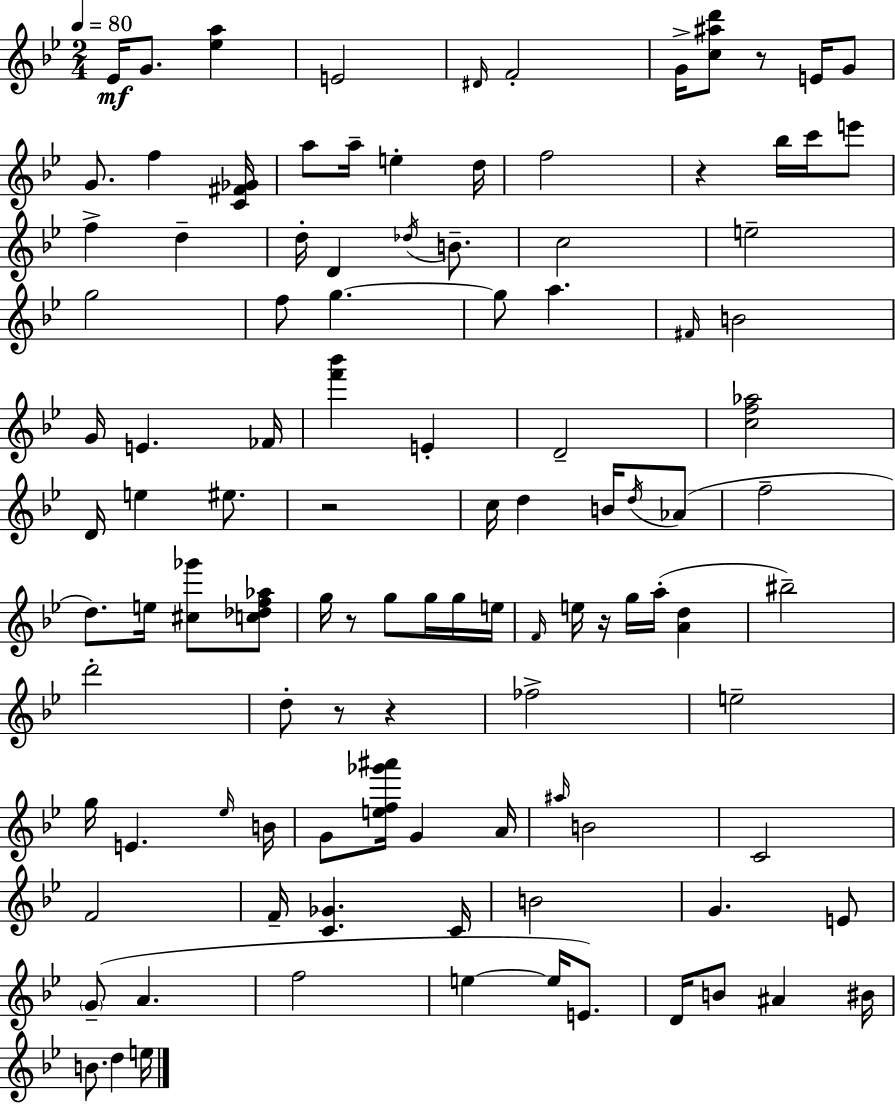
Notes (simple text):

Eb4/s G4/e. [Eb5,A5]/q E4/h {D#4/s} F4/h G4/s [C5,A#5,D6]/e R/e E4/s G4/e G4/e. F5/q [C4,F#4,Gb4]/s A5/e A5/s E5/q D5/s F5/h R/q Bb5/s C6/s E6/e F5/q D5/q D5/s D4/q {Db5/s} B4/e. C5/h E5/h G5/h F5/e G5/q. G5/e A5/q. {F#4/s} B4/h G4/s E4/q. Fb4/s [F6,Bb6]/q E4/q D4/h [C5,F5,Ab5]/h D4/s E5/q E#5/e. R/h C5/s D5/q B4/s {D5/s} Ab4/e F5/h D5/e. E5/s [C#5,Gb6]/e [C5,Db5,F5,Ab5]/e G5/s R/e G5/e G5/s G5/s E5/s {F4/s} E5/s R/s G5/s A5/s [A4,D5]/q B#5/h D6/h D5/e R/e R/q Fb5/h E5/h G5/s E4/q. {Eb5/s} B4/s G4/e [E5,F5,Gb6,A#6]/s G4/q A4/s {A#5/s} B4/h C4/h F4/h F4/s [C4,Gb4]/q. C4/s B4/h G4/q. E4/e G4/e A4/q. F5/h E5/q E5/s E4/e. D4/s B4/e A#4/q B#4/s B4/e. D5/q E5/s